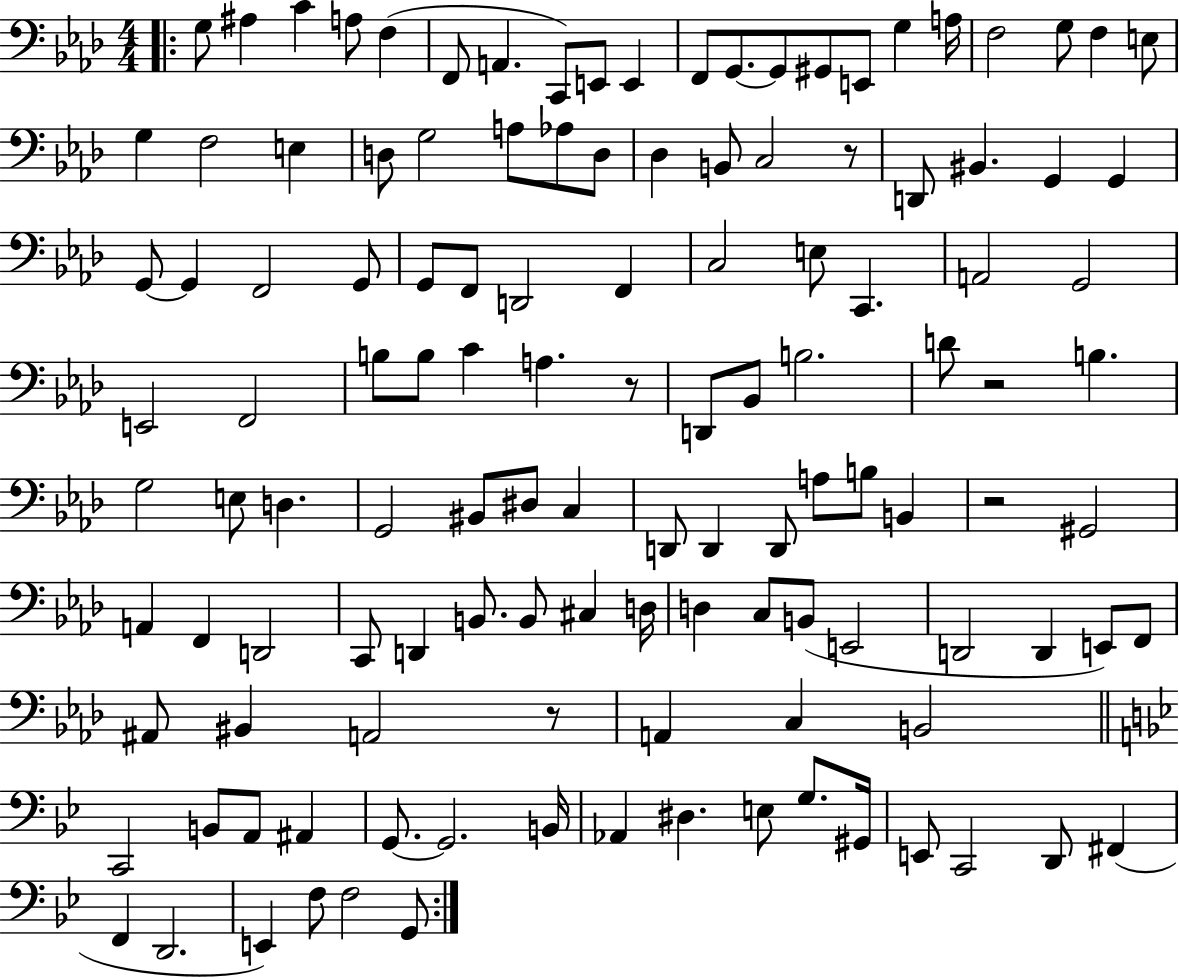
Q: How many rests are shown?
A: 5